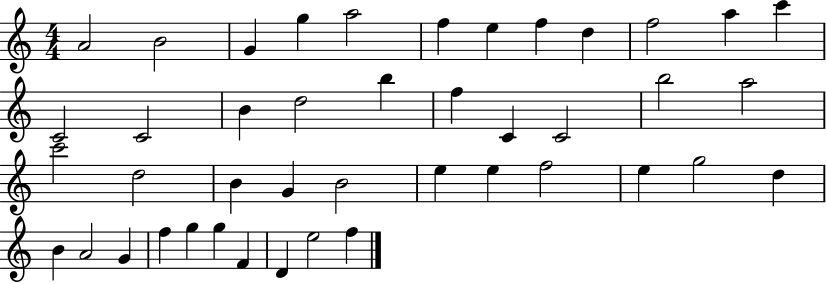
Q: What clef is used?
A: treble